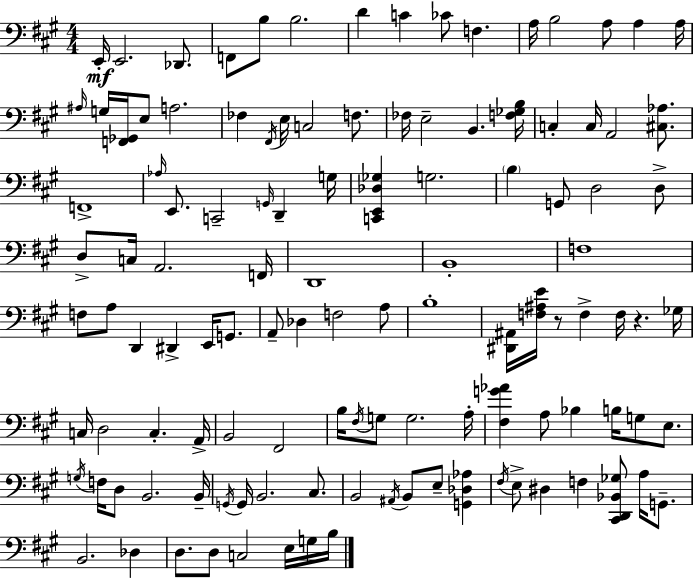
E2/s E2/h. Db2/e. F2/e B3/e B3/h. D4/q C4/q Cb4/e F3/q. A3/s B3/h A3/e A3/q A3/s {A#3/s} G3/s [F2,Gb2]/s E3/e A3/h. Fb3/q {F#2/s} E3/s C3/h F3/e. Fb3/s E3/h B2/q. [F3,Gb3,B3]/s C3/q C3/s A2/h [C#3,Ab3]/e. F2/w {Ab3/s} E2/e. C2/h {G2/s} D2/q G3/s [C2,E2,Db3,Gb3]/q G3/h. B3/q G2/e D3/h D3/e D3/e C3/s A2/h. F2/s D2/w B2/w F3/w F3/e A3/e D2/q D#2/q E2/s G2/e. A2/e Db3/q F3/h A3/e B3/w [D#2,A#2]/s [F3,A#3,E4]/s R/e F3/q F3/s R/q. Gb3/s C3/s D3/h C3/q. A2/s B2/h F#2/h B3/s {F#3/s} G3/e G3/h. A3/s [F#3,G4,Ab4]/q A3/e Bb3/q B3/s G3/e E3/e. {G3/s} F3/s D3/e B2/h. B2/s {G2/s} G2/s B2/h. C#3/e. B2/h {A#2/s} B2/e E3/e [G2,Db3,Ab3]/q {F#3/s} E3/e D#3/q F3/q [C#2,D2,Bb2,Gb3]/e A3/s G2/e. B2/h. Db3/q D3/e. D3/e C3/h E3/s G3/s B3/s